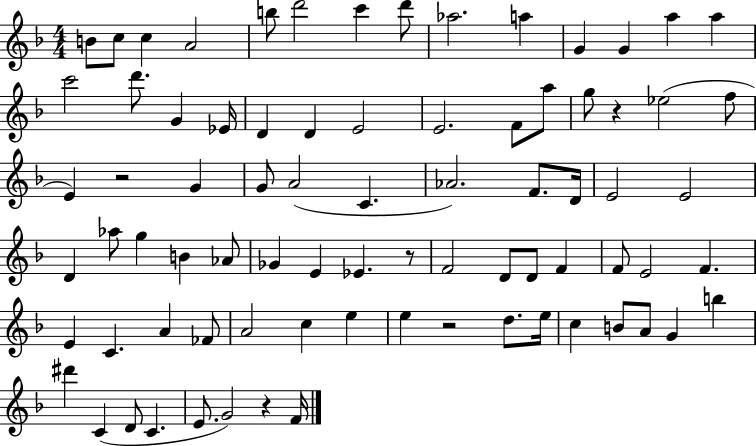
B4/e C5/e C5/q A4/h B5/e D6/h C6/q D6/e Ab5/h. A5/q G4/q G4/q A5/q A5/q C6/h D6/e. G4/q Eb4/s D4/q D4/q E4/h E4/h. F4/e A5/e G5/e R/q Eb5/h F5/e E4/q R/h G4/q G4/e A4/h C4/q. Ab4/h. F4/e. D4/s E4/h E4/h D4/q Ab5/e G5/q B4/q Ab4/e Gb4/q E4/q Eb4/q. R/e F4/h D4/e D4/e F4/q F4/e E4/h F4/q. E4/q C4/q. A4/q Fb4/e A4/h C5/q E5/q E5/q R/h D5/e. E5/s C5/q B4/e A4/e G4/q B5/q D#6/q C4/q D4/e C4/q. E4/e. G4/h R/q F4/s